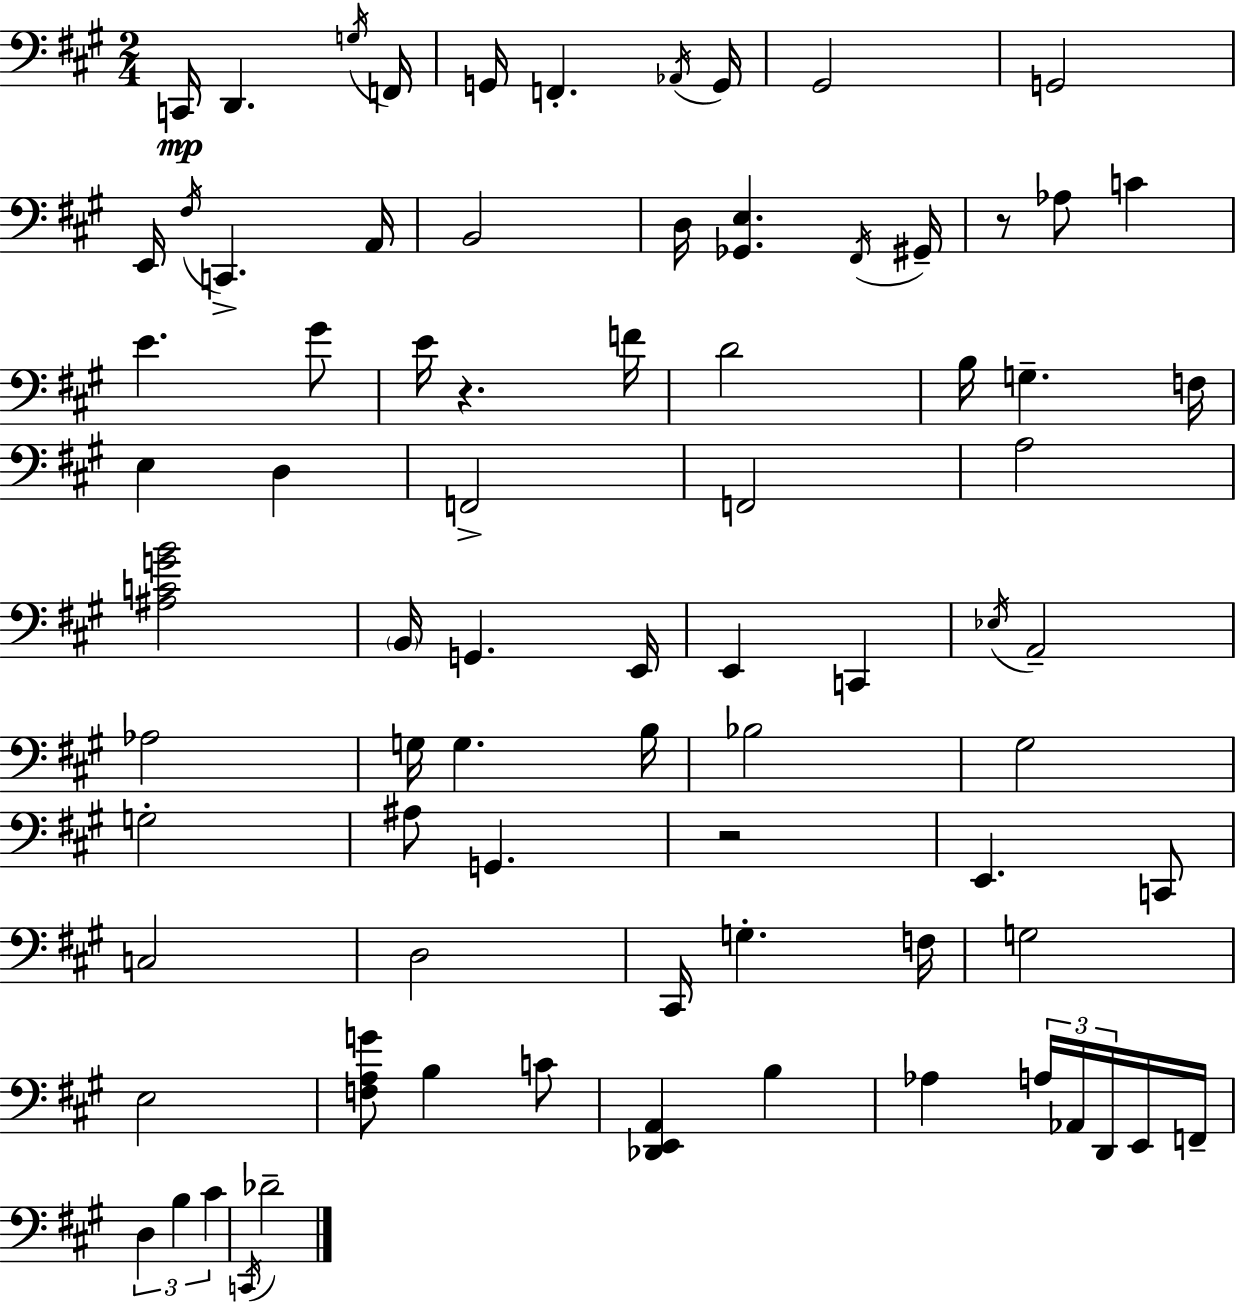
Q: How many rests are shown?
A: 3